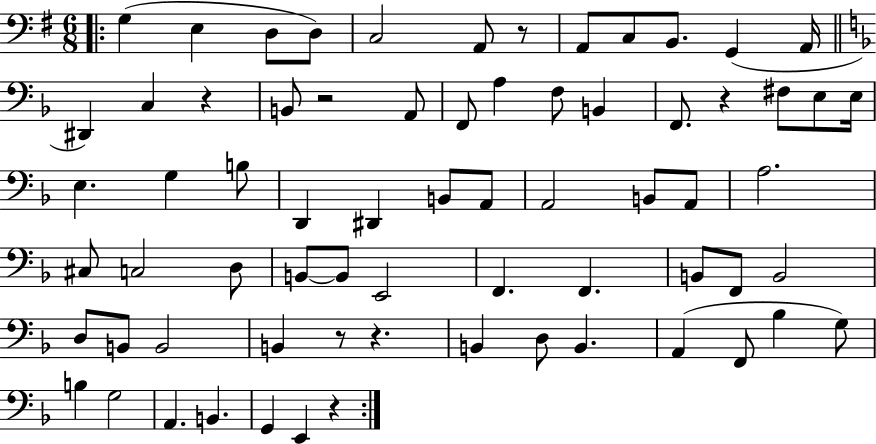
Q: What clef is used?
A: bass